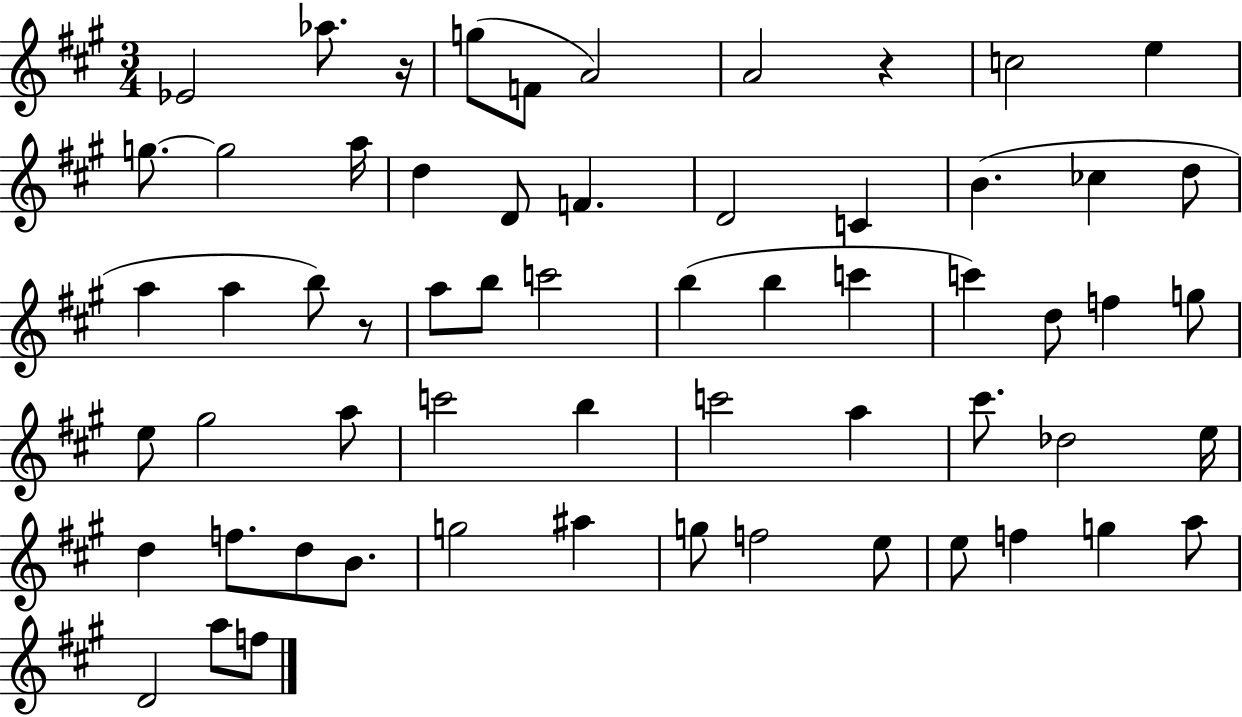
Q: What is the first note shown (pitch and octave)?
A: Eb4